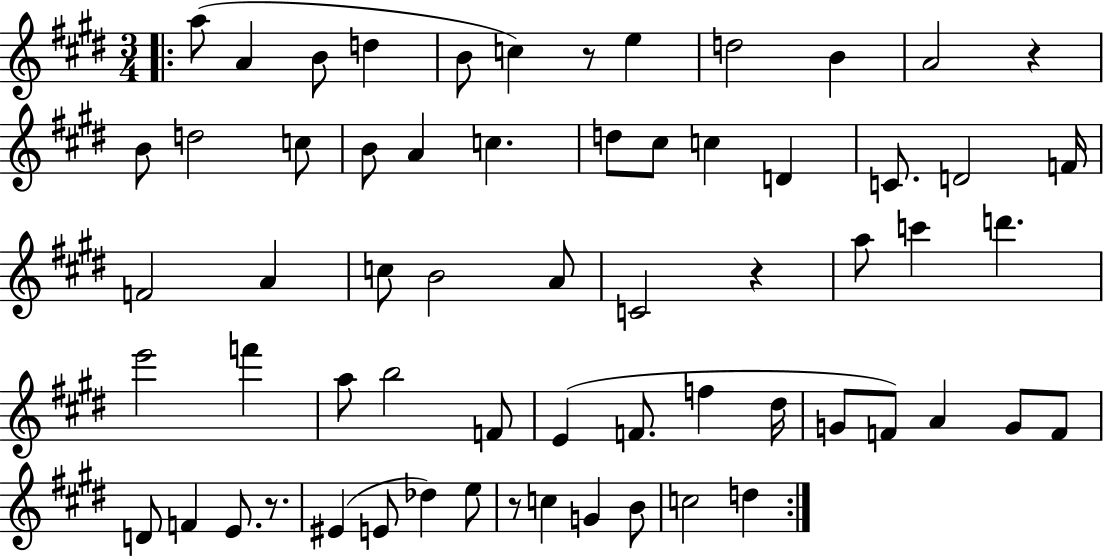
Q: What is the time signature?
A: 3/4